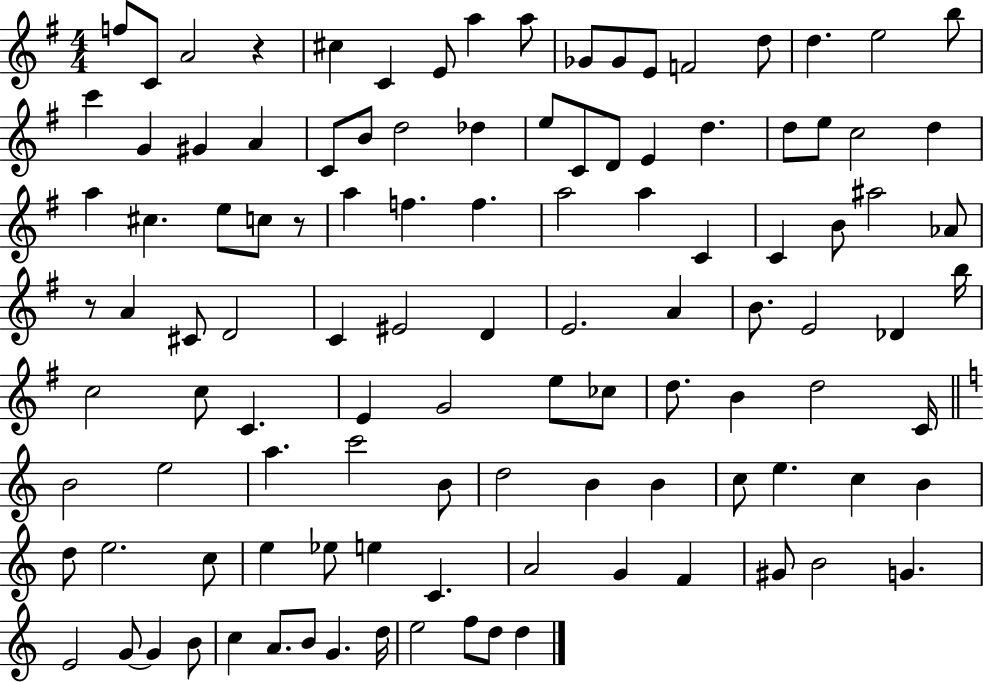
{
  \clef treble
  \numericTimeSignature
  \time 4/4
  \key g \major
  f''8 c'8 a'2 r4 | cis''4 c'4 e'8 a''4 a''8 | ges'8 ges'8 e'8 f'2 d''8 | d''4. e''2 b''8 | \break c'''4 g'4 gis'4 a'4 | c'8 b'8 d''2 des''4 | e''8 c'8 d'8 e'4 d''4. | d''8 e''8 c''2 d''4 | \break a''4 cis''4. e''8 c''8 r8 | a''4 f''4. f''4. | a''2 a''4 c'4 | c'4 b'8 ais''2 aes'8 | \break r8 a'4 cis'8 d'2 | c'4 eis'2 d'4 | e'2. a'4 | b'8. e'2 des'4 b''16 | \break c''2 c''8 c'4. | e'4 g'2 e''8 ces''8 | d''8. b'4 d''2 c'16 | \bar "||" \break \key a \minor b'2 e''2 | a''4. c'''2 b'8 | d''2 b'4 b'4 | c''8 e''4. c''4 b'4 | \break d''8 e''2. c''8 | e''4 ees''8 e''4 c'4. | a'2 g'4 f'4 | gis'8 b'2 g'4. | \break e'2 g'8~ g'4 b'8 | c''4 a'8. b'8 g'4. d''16 | e''2 f''8 d''8 d''4 | \bar "|."
}